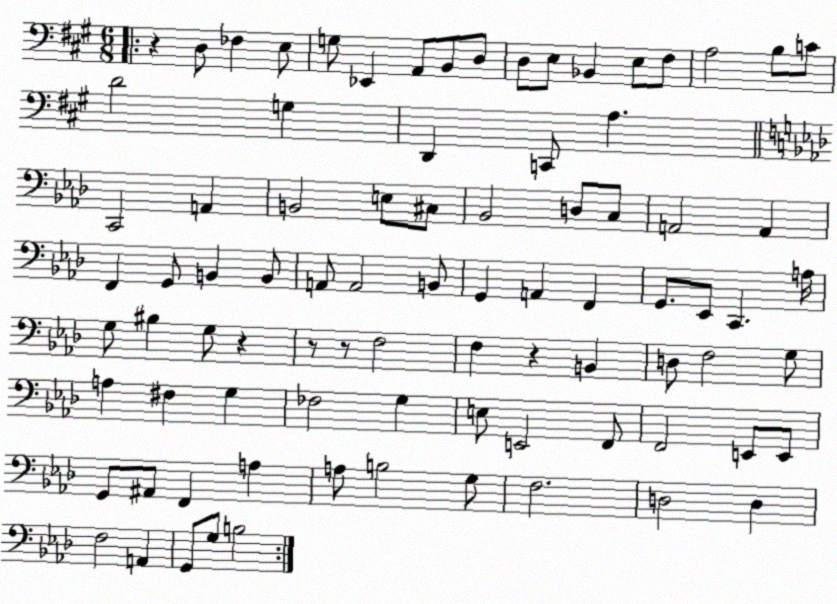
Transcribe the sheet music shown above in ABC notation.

X:1
T:
M:6/8
L:1/8
K:A clef=bass
|: z2 D, _F,2 E, | =G, _E,,2 A,, B,, D, | D, E, _B,,2 E, F, | A,4 B, =C |
D4 =G,2 | D,,2 =C,, A,3 ||
K:Ab clef=bass
C,,4 =A,,2 | =B,,4 =E, ^C, | B,,4 =D, C, | =A,,4 =A,,2 |
F,,2 G,, =B,,2 =B,, | =A,, =A,,4 =B,, | G,,2 =A,,2 F,,2 | G,,3/2 E,, C,,3 =A,/2 |
G, ^B,2 G, z2 | z z F,4 | F,2 z2 =B,,2 | =D, F,4 G, |
=A,2 ^F,2 G,2 | _F,4 G,2 | =E, =E,,4 F,, | F,,4 =E,, =E,, |
G,, ^A,, F,,2 =A,2 | =A, =B,4 G, | F,6 | =D,4 =D,2 |
F,4 =A,,2 | G,, G, =B,4 :|